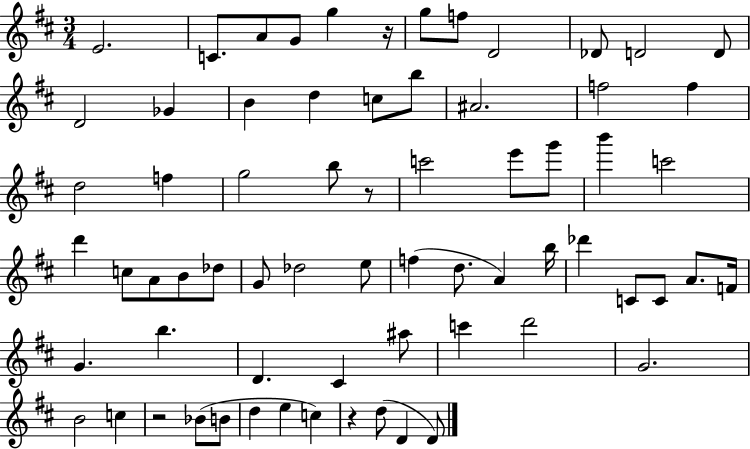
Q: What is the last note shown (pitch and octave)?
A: D4